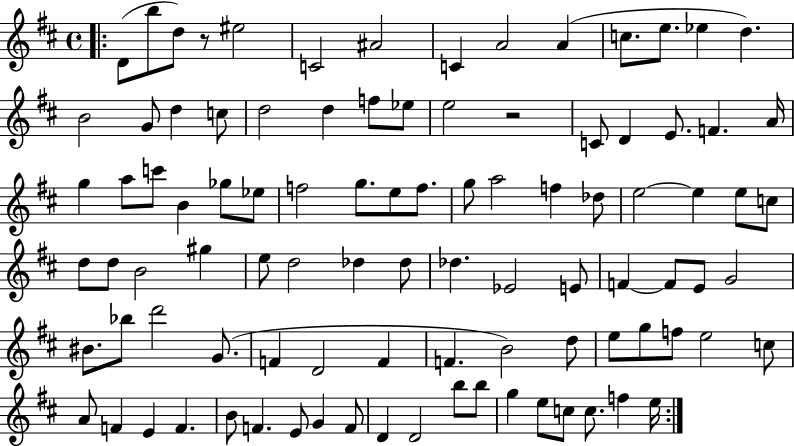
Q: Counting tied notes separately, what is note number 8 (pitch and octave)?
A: A4